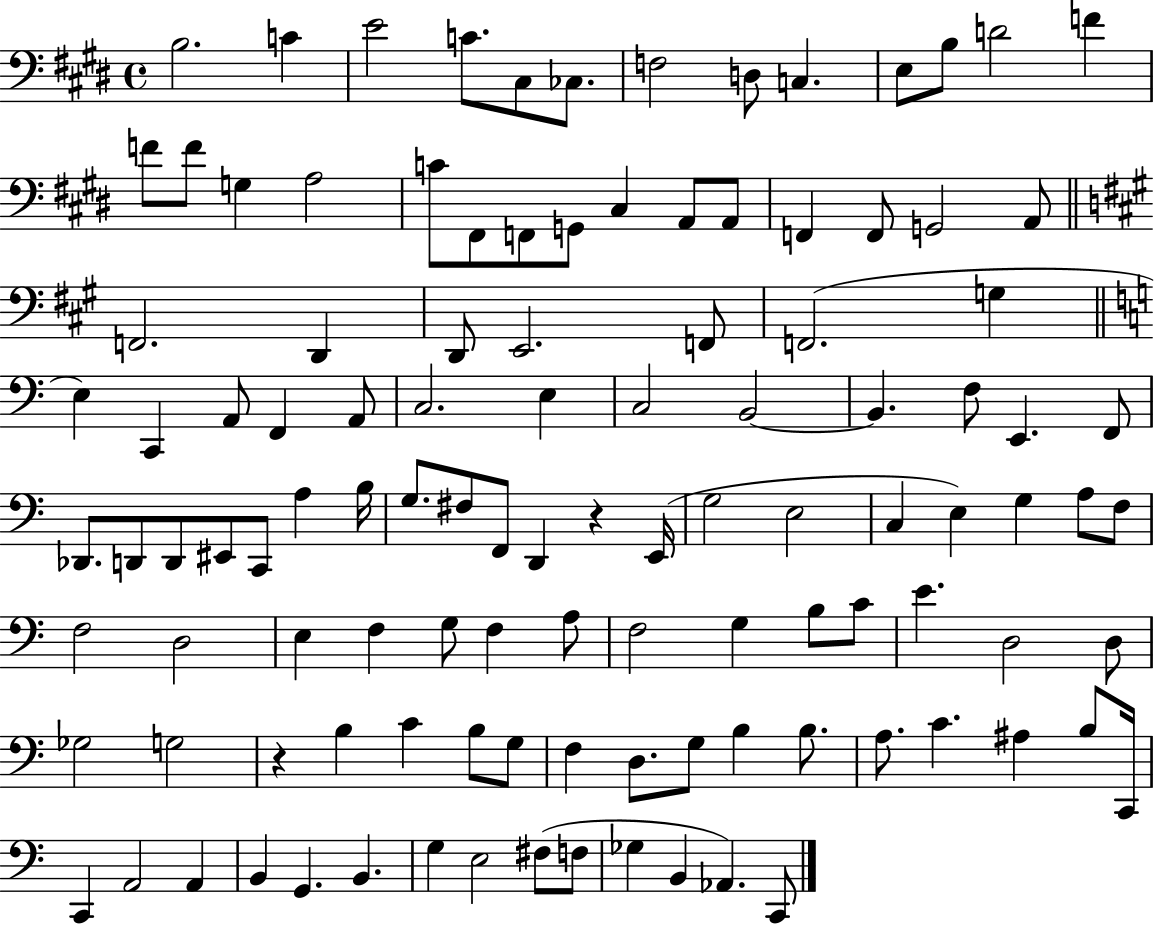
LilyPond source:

{
  \clef bass
  \time 4/4
  \defaultTimeSignature
  \key e \major
  b2. c'4 | e'2 c'8. cis8 ces8. | f2 d8 c4. | e8 b8 d'2 f'4 | \break f'8 f'8 g4 a2 | c'8 fis,8 f,8 g,8 cis4 a,8 a,8 | f,4 f,8 g,2 a,8 | \bar "||" \break \key a \major f,2. d,4 | d,8 e,2. f,8 | f,2.( g4 | \bar "||" \break \key c \major e4) c,4 a,8 f,4 a,8 | c2. e4 | c2 b,2~ | b,4. f8 e,4. f,8 | \break des,8. d,8 d,8 eis,8 c,8 a4 b16 | g8. fis8 f,8 d,4 r4 e,16( | g2 e2 | c4 e4) g4 a8 f8 | \break f2 d2 | e4 f4 g8 f4 a8 | f2 g4 b8 c'8 | e'4. d2 d8 | \break ges2 g2 | r4 b4 c'4 b8 g8 | f4 d8. g8 b4 b8. | a8. c'4. ais4 b8 c,16 | \break c,4 a,2 a,4 | b,4 g,4. b,4. | g4 e2 fis8( f8 | ges4 b,4 aes,4.) c,8 | \break \bar "|."
}